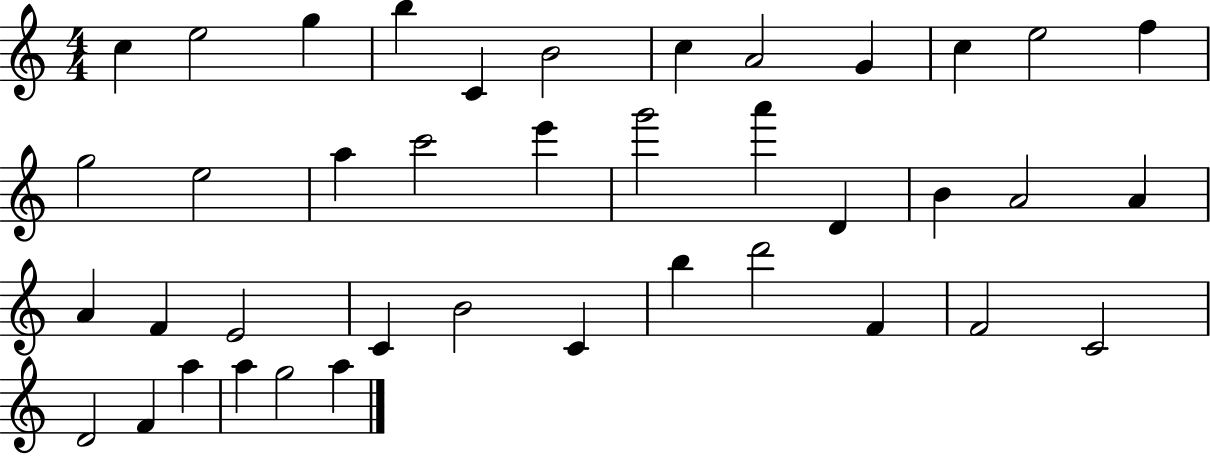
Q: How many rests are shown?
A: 0